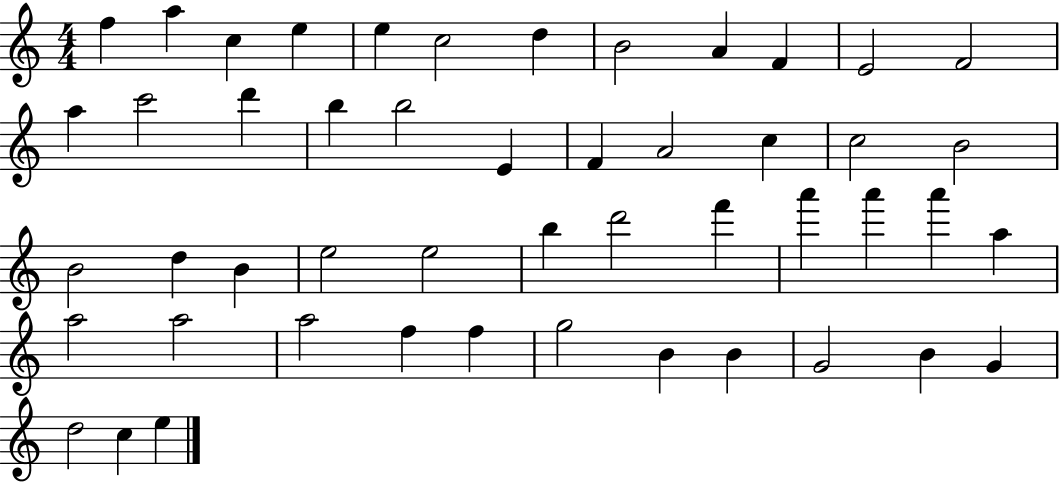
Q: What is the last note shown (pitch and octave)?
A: E5